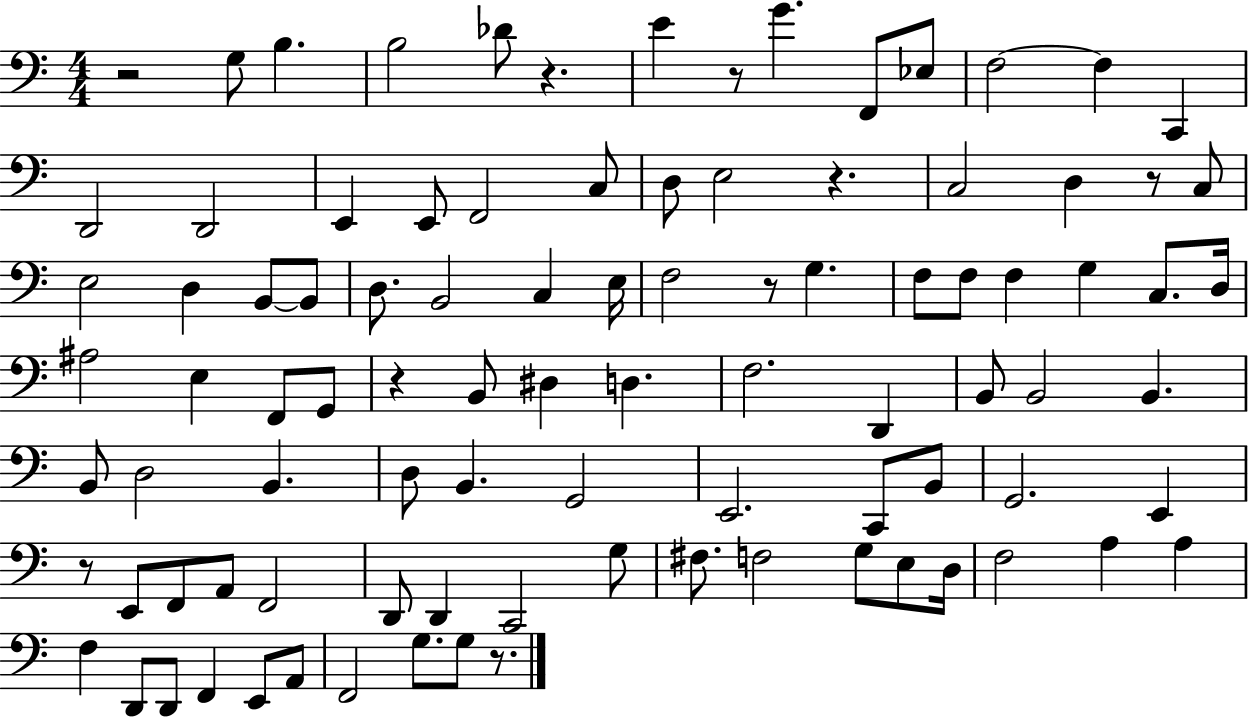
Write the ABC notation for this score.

X:1
T:
M:4/4
L:1/8
K:C clef=bass
z4 G, B,3 | B,4 _D z3 | E2 z G3 F,, _E, | F,4- F,2 C,,2 |
D,,4 D,,4 | E,,2 E,, F,,4 C, | D, E,4 z3 | C,4 D,2 z C, |
E,4 D,2 B,,- B,, | D,3/2 B,,4 C,2 E,/2 | F,4 z G,3 | F, F, F,2 G,2 C,3/2 D,/2 |
^A,4 E,2 F,, G,, | z2 B,, ^D,2 =D,3 | F,6 D,,2 | B,, B,,4 B,,3 |
B,, D,4 B,,3 | D, B,,3 G,,4 | E,,6 C,, B,, | G,,6 E,,2 |
z E,, F,, A,, F,,4 | D,, D,,2 C,,4 G, | ^F,3/2 =F,4 G, E, D,/2 | F,4 A,2 A,2 |
F,2 D,, D,, F,,2 E,, A,, | F,,4 G,3/2 G, z3/2 |]